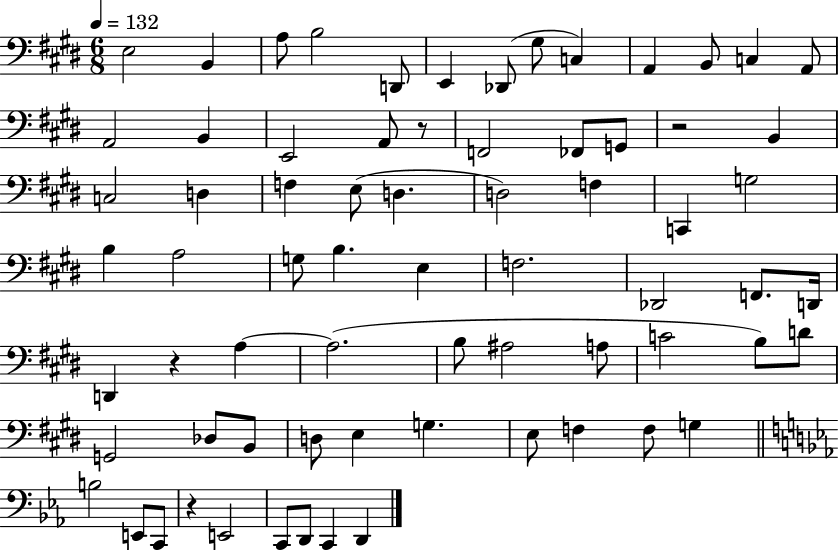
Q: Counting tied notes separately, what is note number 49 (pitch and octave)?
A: G2